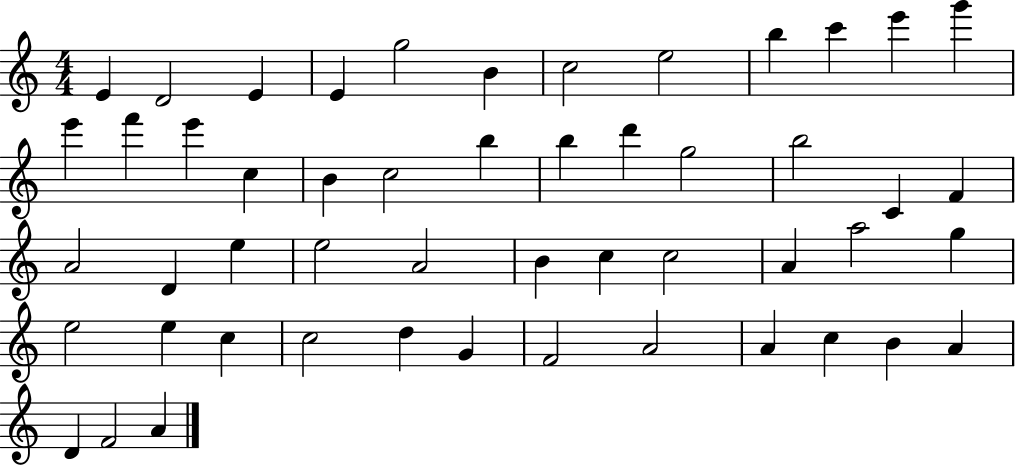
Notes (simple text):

E4/q D4/h E4/q E4/q G5/h B4/q C5/h E5/h B5/q C6/q E6/q G6/q E6/q F6/q E6/q C5/q B4/q C5/h B5/q B5/q D6/q G5/h B5/h C4/q F4/q A4/h D4/q E5/q E5/h A4/h B4/q C5/q C5/h A4/q A5/h G5/q E5/h E5/q C5/q C5/h D5/q G4/q F4/h A4/h A4/q C5/q B4/q A4/q D4/q F4/h A4/q